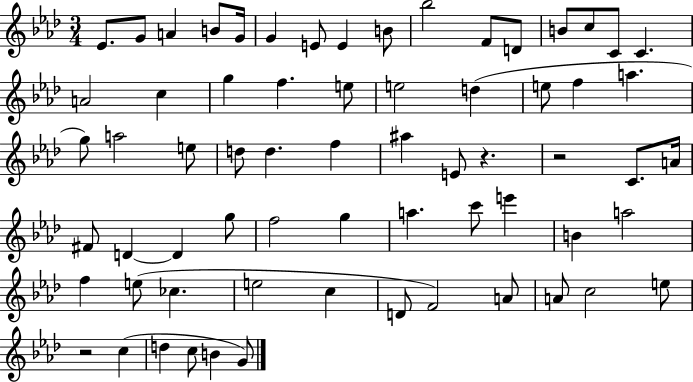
{
  \clef treble
  \numericTimeSignature
  \time 3/4
  \key aes \major
  ees'8. g'8 a'4 b'8 g'16 | g'4 e'8 e'4 b'8 | bes''2 f'8 d'8 | b'8 c''8 c'8 c'4. | \break a'2 c''4 | g''4 f''4. e''8 | e''2 d''4( | e''8 f''4 a''4. | \break g''8) a''2 e''8 | d''8 d''4. f''4 | ais''4 e'8 r4. | r2 c'8. a'16 | \break fis'8 d'4~ d'4 g''8 | f''2 g''4 | a''4. c'''8 e'''4 | b'4 a''2 | \break f''4 e''8( ces''4. | e''2 c''4 | d'8 f'2) a'8 | a'8 c''2 e''8 | \break r2 c''4( | d''4 c''8 b'4 g'8) | \bar "|."
}